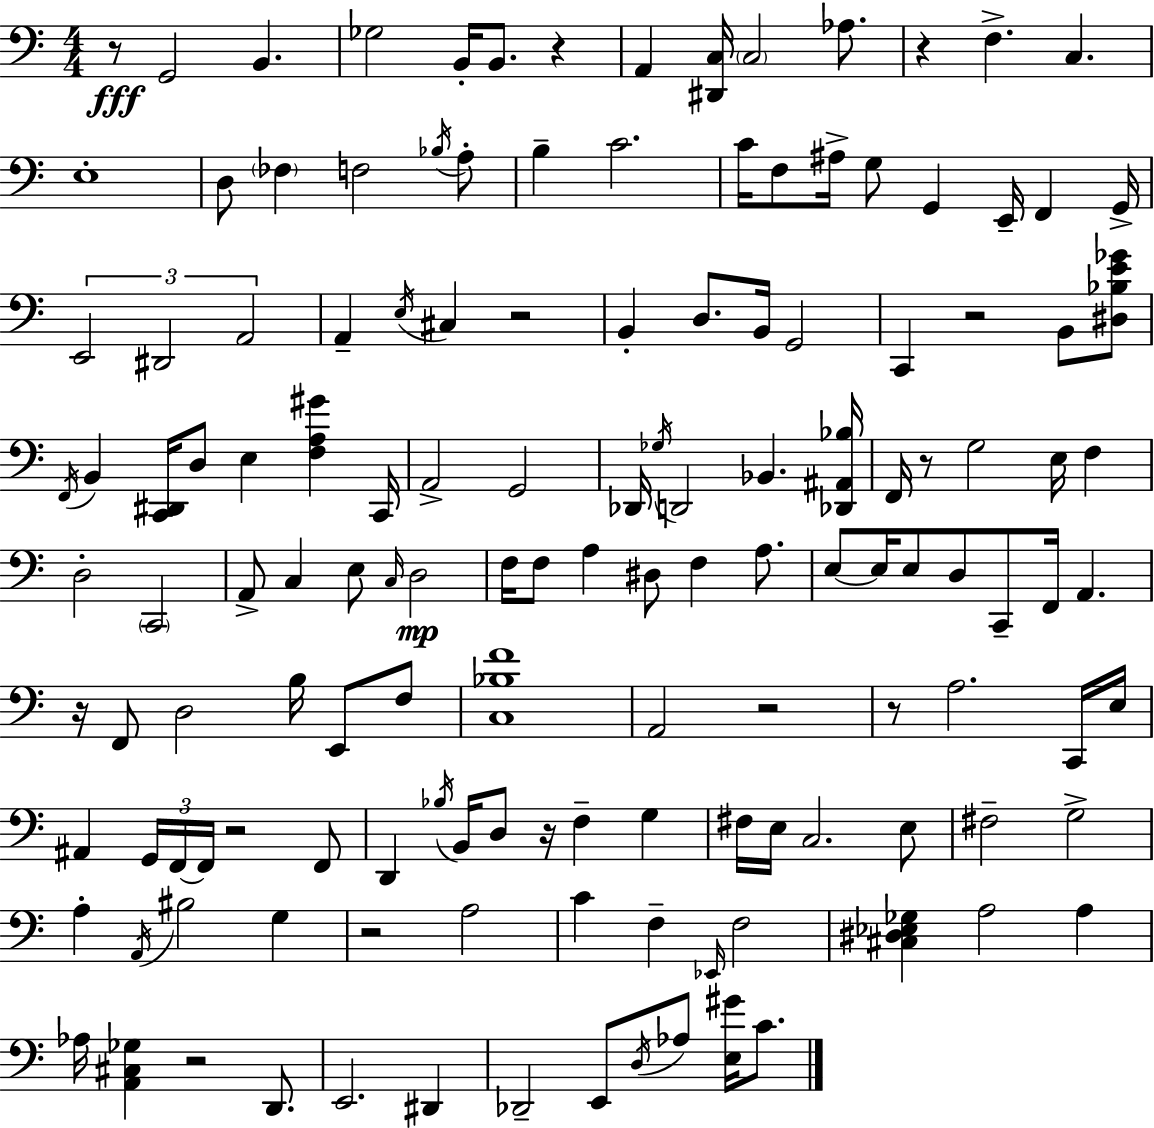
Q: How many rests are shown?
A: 13